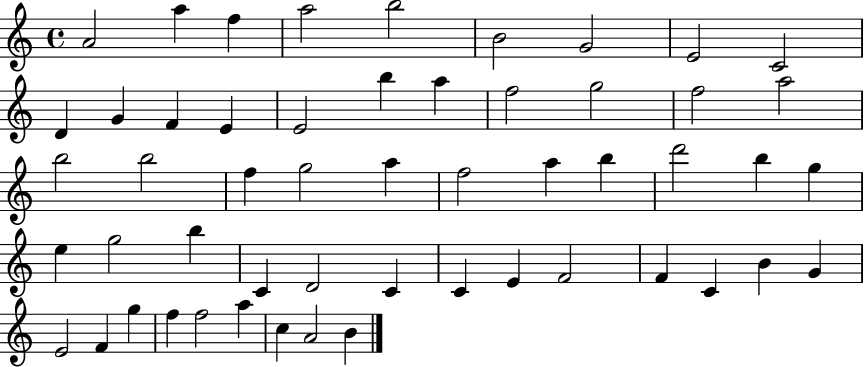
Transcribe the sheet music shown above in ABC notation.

X:1
T:
M:C
L:1/8
K:C
A4 a2 f2 | a4 b4 | B4 G4 | E4 C4 |
D2 G2 F2 E2 | E4 b2 a2 | f4 g4 | f4 a4 |
b4 b4 | f2 g4 a2 | f4 a2 b2 | d'4 b2 g2 |
e2 g4 b2 | C2 D4 C2 | C2 E2 F4 | F2 C2 B2 G2 |
E4 F2 g2 | f2 f4 a2 | c2 A4 B2 |]